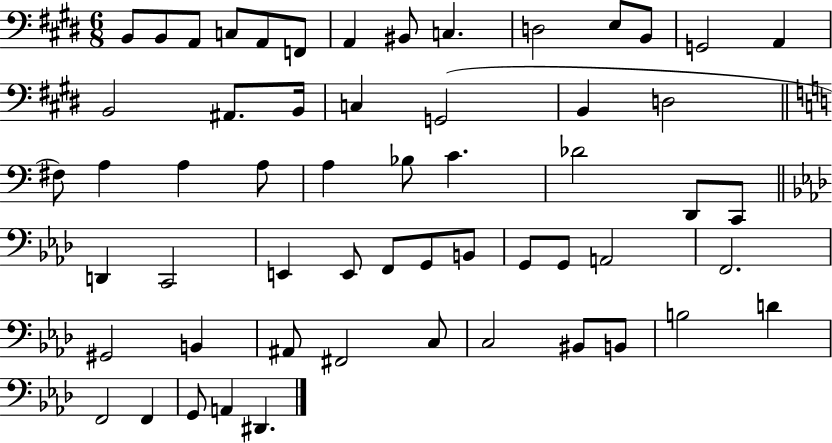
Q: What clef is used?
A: bass